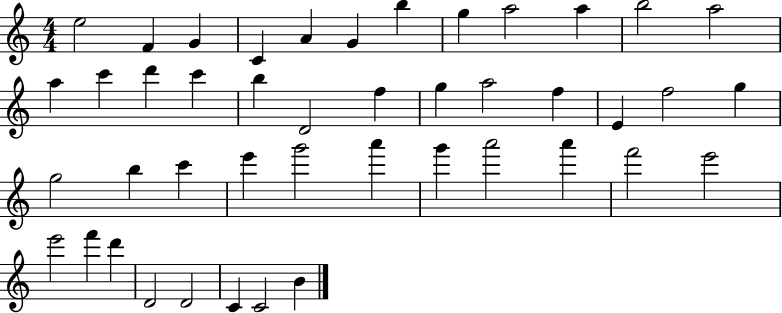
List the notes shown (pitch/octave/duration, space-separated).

E5/h F4/q G4/q C4/q A4/q G4/q B5/q G5/q A5/h A5/q B5/h A5/h A5/q C6/q D6/q C6/q B5/q D4/h F5/q G5/q A5/h F5/q E4/q F5/h G5/q G5/h B5/q C6/q E6/q G6/h A6/q G6/q A6/h A6/q F6/h E6/h E6/h F6/q D6/q D4/h D4/h C4/q C4/h B4/q